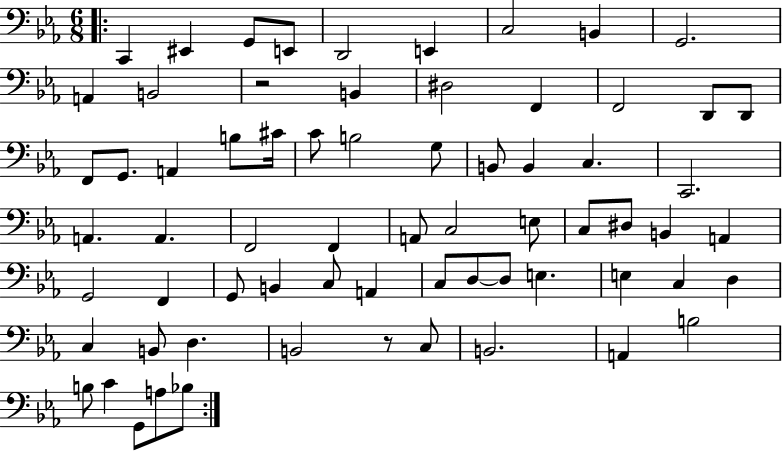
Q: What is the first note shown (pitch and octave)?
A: C2